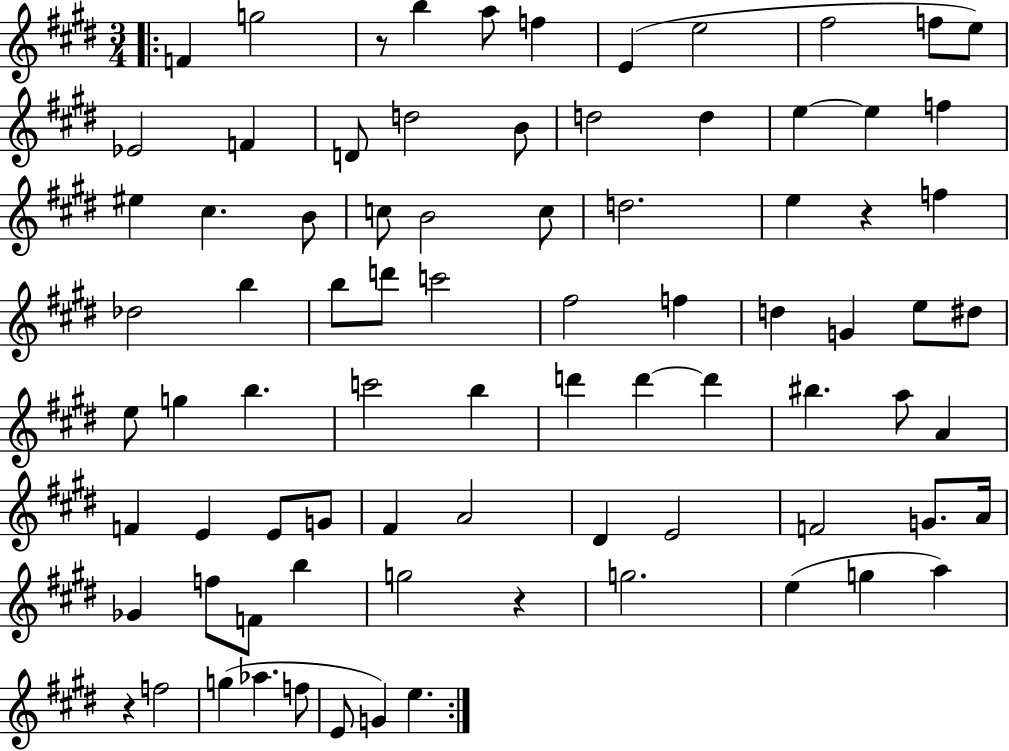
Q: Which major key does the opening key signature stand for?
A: E major